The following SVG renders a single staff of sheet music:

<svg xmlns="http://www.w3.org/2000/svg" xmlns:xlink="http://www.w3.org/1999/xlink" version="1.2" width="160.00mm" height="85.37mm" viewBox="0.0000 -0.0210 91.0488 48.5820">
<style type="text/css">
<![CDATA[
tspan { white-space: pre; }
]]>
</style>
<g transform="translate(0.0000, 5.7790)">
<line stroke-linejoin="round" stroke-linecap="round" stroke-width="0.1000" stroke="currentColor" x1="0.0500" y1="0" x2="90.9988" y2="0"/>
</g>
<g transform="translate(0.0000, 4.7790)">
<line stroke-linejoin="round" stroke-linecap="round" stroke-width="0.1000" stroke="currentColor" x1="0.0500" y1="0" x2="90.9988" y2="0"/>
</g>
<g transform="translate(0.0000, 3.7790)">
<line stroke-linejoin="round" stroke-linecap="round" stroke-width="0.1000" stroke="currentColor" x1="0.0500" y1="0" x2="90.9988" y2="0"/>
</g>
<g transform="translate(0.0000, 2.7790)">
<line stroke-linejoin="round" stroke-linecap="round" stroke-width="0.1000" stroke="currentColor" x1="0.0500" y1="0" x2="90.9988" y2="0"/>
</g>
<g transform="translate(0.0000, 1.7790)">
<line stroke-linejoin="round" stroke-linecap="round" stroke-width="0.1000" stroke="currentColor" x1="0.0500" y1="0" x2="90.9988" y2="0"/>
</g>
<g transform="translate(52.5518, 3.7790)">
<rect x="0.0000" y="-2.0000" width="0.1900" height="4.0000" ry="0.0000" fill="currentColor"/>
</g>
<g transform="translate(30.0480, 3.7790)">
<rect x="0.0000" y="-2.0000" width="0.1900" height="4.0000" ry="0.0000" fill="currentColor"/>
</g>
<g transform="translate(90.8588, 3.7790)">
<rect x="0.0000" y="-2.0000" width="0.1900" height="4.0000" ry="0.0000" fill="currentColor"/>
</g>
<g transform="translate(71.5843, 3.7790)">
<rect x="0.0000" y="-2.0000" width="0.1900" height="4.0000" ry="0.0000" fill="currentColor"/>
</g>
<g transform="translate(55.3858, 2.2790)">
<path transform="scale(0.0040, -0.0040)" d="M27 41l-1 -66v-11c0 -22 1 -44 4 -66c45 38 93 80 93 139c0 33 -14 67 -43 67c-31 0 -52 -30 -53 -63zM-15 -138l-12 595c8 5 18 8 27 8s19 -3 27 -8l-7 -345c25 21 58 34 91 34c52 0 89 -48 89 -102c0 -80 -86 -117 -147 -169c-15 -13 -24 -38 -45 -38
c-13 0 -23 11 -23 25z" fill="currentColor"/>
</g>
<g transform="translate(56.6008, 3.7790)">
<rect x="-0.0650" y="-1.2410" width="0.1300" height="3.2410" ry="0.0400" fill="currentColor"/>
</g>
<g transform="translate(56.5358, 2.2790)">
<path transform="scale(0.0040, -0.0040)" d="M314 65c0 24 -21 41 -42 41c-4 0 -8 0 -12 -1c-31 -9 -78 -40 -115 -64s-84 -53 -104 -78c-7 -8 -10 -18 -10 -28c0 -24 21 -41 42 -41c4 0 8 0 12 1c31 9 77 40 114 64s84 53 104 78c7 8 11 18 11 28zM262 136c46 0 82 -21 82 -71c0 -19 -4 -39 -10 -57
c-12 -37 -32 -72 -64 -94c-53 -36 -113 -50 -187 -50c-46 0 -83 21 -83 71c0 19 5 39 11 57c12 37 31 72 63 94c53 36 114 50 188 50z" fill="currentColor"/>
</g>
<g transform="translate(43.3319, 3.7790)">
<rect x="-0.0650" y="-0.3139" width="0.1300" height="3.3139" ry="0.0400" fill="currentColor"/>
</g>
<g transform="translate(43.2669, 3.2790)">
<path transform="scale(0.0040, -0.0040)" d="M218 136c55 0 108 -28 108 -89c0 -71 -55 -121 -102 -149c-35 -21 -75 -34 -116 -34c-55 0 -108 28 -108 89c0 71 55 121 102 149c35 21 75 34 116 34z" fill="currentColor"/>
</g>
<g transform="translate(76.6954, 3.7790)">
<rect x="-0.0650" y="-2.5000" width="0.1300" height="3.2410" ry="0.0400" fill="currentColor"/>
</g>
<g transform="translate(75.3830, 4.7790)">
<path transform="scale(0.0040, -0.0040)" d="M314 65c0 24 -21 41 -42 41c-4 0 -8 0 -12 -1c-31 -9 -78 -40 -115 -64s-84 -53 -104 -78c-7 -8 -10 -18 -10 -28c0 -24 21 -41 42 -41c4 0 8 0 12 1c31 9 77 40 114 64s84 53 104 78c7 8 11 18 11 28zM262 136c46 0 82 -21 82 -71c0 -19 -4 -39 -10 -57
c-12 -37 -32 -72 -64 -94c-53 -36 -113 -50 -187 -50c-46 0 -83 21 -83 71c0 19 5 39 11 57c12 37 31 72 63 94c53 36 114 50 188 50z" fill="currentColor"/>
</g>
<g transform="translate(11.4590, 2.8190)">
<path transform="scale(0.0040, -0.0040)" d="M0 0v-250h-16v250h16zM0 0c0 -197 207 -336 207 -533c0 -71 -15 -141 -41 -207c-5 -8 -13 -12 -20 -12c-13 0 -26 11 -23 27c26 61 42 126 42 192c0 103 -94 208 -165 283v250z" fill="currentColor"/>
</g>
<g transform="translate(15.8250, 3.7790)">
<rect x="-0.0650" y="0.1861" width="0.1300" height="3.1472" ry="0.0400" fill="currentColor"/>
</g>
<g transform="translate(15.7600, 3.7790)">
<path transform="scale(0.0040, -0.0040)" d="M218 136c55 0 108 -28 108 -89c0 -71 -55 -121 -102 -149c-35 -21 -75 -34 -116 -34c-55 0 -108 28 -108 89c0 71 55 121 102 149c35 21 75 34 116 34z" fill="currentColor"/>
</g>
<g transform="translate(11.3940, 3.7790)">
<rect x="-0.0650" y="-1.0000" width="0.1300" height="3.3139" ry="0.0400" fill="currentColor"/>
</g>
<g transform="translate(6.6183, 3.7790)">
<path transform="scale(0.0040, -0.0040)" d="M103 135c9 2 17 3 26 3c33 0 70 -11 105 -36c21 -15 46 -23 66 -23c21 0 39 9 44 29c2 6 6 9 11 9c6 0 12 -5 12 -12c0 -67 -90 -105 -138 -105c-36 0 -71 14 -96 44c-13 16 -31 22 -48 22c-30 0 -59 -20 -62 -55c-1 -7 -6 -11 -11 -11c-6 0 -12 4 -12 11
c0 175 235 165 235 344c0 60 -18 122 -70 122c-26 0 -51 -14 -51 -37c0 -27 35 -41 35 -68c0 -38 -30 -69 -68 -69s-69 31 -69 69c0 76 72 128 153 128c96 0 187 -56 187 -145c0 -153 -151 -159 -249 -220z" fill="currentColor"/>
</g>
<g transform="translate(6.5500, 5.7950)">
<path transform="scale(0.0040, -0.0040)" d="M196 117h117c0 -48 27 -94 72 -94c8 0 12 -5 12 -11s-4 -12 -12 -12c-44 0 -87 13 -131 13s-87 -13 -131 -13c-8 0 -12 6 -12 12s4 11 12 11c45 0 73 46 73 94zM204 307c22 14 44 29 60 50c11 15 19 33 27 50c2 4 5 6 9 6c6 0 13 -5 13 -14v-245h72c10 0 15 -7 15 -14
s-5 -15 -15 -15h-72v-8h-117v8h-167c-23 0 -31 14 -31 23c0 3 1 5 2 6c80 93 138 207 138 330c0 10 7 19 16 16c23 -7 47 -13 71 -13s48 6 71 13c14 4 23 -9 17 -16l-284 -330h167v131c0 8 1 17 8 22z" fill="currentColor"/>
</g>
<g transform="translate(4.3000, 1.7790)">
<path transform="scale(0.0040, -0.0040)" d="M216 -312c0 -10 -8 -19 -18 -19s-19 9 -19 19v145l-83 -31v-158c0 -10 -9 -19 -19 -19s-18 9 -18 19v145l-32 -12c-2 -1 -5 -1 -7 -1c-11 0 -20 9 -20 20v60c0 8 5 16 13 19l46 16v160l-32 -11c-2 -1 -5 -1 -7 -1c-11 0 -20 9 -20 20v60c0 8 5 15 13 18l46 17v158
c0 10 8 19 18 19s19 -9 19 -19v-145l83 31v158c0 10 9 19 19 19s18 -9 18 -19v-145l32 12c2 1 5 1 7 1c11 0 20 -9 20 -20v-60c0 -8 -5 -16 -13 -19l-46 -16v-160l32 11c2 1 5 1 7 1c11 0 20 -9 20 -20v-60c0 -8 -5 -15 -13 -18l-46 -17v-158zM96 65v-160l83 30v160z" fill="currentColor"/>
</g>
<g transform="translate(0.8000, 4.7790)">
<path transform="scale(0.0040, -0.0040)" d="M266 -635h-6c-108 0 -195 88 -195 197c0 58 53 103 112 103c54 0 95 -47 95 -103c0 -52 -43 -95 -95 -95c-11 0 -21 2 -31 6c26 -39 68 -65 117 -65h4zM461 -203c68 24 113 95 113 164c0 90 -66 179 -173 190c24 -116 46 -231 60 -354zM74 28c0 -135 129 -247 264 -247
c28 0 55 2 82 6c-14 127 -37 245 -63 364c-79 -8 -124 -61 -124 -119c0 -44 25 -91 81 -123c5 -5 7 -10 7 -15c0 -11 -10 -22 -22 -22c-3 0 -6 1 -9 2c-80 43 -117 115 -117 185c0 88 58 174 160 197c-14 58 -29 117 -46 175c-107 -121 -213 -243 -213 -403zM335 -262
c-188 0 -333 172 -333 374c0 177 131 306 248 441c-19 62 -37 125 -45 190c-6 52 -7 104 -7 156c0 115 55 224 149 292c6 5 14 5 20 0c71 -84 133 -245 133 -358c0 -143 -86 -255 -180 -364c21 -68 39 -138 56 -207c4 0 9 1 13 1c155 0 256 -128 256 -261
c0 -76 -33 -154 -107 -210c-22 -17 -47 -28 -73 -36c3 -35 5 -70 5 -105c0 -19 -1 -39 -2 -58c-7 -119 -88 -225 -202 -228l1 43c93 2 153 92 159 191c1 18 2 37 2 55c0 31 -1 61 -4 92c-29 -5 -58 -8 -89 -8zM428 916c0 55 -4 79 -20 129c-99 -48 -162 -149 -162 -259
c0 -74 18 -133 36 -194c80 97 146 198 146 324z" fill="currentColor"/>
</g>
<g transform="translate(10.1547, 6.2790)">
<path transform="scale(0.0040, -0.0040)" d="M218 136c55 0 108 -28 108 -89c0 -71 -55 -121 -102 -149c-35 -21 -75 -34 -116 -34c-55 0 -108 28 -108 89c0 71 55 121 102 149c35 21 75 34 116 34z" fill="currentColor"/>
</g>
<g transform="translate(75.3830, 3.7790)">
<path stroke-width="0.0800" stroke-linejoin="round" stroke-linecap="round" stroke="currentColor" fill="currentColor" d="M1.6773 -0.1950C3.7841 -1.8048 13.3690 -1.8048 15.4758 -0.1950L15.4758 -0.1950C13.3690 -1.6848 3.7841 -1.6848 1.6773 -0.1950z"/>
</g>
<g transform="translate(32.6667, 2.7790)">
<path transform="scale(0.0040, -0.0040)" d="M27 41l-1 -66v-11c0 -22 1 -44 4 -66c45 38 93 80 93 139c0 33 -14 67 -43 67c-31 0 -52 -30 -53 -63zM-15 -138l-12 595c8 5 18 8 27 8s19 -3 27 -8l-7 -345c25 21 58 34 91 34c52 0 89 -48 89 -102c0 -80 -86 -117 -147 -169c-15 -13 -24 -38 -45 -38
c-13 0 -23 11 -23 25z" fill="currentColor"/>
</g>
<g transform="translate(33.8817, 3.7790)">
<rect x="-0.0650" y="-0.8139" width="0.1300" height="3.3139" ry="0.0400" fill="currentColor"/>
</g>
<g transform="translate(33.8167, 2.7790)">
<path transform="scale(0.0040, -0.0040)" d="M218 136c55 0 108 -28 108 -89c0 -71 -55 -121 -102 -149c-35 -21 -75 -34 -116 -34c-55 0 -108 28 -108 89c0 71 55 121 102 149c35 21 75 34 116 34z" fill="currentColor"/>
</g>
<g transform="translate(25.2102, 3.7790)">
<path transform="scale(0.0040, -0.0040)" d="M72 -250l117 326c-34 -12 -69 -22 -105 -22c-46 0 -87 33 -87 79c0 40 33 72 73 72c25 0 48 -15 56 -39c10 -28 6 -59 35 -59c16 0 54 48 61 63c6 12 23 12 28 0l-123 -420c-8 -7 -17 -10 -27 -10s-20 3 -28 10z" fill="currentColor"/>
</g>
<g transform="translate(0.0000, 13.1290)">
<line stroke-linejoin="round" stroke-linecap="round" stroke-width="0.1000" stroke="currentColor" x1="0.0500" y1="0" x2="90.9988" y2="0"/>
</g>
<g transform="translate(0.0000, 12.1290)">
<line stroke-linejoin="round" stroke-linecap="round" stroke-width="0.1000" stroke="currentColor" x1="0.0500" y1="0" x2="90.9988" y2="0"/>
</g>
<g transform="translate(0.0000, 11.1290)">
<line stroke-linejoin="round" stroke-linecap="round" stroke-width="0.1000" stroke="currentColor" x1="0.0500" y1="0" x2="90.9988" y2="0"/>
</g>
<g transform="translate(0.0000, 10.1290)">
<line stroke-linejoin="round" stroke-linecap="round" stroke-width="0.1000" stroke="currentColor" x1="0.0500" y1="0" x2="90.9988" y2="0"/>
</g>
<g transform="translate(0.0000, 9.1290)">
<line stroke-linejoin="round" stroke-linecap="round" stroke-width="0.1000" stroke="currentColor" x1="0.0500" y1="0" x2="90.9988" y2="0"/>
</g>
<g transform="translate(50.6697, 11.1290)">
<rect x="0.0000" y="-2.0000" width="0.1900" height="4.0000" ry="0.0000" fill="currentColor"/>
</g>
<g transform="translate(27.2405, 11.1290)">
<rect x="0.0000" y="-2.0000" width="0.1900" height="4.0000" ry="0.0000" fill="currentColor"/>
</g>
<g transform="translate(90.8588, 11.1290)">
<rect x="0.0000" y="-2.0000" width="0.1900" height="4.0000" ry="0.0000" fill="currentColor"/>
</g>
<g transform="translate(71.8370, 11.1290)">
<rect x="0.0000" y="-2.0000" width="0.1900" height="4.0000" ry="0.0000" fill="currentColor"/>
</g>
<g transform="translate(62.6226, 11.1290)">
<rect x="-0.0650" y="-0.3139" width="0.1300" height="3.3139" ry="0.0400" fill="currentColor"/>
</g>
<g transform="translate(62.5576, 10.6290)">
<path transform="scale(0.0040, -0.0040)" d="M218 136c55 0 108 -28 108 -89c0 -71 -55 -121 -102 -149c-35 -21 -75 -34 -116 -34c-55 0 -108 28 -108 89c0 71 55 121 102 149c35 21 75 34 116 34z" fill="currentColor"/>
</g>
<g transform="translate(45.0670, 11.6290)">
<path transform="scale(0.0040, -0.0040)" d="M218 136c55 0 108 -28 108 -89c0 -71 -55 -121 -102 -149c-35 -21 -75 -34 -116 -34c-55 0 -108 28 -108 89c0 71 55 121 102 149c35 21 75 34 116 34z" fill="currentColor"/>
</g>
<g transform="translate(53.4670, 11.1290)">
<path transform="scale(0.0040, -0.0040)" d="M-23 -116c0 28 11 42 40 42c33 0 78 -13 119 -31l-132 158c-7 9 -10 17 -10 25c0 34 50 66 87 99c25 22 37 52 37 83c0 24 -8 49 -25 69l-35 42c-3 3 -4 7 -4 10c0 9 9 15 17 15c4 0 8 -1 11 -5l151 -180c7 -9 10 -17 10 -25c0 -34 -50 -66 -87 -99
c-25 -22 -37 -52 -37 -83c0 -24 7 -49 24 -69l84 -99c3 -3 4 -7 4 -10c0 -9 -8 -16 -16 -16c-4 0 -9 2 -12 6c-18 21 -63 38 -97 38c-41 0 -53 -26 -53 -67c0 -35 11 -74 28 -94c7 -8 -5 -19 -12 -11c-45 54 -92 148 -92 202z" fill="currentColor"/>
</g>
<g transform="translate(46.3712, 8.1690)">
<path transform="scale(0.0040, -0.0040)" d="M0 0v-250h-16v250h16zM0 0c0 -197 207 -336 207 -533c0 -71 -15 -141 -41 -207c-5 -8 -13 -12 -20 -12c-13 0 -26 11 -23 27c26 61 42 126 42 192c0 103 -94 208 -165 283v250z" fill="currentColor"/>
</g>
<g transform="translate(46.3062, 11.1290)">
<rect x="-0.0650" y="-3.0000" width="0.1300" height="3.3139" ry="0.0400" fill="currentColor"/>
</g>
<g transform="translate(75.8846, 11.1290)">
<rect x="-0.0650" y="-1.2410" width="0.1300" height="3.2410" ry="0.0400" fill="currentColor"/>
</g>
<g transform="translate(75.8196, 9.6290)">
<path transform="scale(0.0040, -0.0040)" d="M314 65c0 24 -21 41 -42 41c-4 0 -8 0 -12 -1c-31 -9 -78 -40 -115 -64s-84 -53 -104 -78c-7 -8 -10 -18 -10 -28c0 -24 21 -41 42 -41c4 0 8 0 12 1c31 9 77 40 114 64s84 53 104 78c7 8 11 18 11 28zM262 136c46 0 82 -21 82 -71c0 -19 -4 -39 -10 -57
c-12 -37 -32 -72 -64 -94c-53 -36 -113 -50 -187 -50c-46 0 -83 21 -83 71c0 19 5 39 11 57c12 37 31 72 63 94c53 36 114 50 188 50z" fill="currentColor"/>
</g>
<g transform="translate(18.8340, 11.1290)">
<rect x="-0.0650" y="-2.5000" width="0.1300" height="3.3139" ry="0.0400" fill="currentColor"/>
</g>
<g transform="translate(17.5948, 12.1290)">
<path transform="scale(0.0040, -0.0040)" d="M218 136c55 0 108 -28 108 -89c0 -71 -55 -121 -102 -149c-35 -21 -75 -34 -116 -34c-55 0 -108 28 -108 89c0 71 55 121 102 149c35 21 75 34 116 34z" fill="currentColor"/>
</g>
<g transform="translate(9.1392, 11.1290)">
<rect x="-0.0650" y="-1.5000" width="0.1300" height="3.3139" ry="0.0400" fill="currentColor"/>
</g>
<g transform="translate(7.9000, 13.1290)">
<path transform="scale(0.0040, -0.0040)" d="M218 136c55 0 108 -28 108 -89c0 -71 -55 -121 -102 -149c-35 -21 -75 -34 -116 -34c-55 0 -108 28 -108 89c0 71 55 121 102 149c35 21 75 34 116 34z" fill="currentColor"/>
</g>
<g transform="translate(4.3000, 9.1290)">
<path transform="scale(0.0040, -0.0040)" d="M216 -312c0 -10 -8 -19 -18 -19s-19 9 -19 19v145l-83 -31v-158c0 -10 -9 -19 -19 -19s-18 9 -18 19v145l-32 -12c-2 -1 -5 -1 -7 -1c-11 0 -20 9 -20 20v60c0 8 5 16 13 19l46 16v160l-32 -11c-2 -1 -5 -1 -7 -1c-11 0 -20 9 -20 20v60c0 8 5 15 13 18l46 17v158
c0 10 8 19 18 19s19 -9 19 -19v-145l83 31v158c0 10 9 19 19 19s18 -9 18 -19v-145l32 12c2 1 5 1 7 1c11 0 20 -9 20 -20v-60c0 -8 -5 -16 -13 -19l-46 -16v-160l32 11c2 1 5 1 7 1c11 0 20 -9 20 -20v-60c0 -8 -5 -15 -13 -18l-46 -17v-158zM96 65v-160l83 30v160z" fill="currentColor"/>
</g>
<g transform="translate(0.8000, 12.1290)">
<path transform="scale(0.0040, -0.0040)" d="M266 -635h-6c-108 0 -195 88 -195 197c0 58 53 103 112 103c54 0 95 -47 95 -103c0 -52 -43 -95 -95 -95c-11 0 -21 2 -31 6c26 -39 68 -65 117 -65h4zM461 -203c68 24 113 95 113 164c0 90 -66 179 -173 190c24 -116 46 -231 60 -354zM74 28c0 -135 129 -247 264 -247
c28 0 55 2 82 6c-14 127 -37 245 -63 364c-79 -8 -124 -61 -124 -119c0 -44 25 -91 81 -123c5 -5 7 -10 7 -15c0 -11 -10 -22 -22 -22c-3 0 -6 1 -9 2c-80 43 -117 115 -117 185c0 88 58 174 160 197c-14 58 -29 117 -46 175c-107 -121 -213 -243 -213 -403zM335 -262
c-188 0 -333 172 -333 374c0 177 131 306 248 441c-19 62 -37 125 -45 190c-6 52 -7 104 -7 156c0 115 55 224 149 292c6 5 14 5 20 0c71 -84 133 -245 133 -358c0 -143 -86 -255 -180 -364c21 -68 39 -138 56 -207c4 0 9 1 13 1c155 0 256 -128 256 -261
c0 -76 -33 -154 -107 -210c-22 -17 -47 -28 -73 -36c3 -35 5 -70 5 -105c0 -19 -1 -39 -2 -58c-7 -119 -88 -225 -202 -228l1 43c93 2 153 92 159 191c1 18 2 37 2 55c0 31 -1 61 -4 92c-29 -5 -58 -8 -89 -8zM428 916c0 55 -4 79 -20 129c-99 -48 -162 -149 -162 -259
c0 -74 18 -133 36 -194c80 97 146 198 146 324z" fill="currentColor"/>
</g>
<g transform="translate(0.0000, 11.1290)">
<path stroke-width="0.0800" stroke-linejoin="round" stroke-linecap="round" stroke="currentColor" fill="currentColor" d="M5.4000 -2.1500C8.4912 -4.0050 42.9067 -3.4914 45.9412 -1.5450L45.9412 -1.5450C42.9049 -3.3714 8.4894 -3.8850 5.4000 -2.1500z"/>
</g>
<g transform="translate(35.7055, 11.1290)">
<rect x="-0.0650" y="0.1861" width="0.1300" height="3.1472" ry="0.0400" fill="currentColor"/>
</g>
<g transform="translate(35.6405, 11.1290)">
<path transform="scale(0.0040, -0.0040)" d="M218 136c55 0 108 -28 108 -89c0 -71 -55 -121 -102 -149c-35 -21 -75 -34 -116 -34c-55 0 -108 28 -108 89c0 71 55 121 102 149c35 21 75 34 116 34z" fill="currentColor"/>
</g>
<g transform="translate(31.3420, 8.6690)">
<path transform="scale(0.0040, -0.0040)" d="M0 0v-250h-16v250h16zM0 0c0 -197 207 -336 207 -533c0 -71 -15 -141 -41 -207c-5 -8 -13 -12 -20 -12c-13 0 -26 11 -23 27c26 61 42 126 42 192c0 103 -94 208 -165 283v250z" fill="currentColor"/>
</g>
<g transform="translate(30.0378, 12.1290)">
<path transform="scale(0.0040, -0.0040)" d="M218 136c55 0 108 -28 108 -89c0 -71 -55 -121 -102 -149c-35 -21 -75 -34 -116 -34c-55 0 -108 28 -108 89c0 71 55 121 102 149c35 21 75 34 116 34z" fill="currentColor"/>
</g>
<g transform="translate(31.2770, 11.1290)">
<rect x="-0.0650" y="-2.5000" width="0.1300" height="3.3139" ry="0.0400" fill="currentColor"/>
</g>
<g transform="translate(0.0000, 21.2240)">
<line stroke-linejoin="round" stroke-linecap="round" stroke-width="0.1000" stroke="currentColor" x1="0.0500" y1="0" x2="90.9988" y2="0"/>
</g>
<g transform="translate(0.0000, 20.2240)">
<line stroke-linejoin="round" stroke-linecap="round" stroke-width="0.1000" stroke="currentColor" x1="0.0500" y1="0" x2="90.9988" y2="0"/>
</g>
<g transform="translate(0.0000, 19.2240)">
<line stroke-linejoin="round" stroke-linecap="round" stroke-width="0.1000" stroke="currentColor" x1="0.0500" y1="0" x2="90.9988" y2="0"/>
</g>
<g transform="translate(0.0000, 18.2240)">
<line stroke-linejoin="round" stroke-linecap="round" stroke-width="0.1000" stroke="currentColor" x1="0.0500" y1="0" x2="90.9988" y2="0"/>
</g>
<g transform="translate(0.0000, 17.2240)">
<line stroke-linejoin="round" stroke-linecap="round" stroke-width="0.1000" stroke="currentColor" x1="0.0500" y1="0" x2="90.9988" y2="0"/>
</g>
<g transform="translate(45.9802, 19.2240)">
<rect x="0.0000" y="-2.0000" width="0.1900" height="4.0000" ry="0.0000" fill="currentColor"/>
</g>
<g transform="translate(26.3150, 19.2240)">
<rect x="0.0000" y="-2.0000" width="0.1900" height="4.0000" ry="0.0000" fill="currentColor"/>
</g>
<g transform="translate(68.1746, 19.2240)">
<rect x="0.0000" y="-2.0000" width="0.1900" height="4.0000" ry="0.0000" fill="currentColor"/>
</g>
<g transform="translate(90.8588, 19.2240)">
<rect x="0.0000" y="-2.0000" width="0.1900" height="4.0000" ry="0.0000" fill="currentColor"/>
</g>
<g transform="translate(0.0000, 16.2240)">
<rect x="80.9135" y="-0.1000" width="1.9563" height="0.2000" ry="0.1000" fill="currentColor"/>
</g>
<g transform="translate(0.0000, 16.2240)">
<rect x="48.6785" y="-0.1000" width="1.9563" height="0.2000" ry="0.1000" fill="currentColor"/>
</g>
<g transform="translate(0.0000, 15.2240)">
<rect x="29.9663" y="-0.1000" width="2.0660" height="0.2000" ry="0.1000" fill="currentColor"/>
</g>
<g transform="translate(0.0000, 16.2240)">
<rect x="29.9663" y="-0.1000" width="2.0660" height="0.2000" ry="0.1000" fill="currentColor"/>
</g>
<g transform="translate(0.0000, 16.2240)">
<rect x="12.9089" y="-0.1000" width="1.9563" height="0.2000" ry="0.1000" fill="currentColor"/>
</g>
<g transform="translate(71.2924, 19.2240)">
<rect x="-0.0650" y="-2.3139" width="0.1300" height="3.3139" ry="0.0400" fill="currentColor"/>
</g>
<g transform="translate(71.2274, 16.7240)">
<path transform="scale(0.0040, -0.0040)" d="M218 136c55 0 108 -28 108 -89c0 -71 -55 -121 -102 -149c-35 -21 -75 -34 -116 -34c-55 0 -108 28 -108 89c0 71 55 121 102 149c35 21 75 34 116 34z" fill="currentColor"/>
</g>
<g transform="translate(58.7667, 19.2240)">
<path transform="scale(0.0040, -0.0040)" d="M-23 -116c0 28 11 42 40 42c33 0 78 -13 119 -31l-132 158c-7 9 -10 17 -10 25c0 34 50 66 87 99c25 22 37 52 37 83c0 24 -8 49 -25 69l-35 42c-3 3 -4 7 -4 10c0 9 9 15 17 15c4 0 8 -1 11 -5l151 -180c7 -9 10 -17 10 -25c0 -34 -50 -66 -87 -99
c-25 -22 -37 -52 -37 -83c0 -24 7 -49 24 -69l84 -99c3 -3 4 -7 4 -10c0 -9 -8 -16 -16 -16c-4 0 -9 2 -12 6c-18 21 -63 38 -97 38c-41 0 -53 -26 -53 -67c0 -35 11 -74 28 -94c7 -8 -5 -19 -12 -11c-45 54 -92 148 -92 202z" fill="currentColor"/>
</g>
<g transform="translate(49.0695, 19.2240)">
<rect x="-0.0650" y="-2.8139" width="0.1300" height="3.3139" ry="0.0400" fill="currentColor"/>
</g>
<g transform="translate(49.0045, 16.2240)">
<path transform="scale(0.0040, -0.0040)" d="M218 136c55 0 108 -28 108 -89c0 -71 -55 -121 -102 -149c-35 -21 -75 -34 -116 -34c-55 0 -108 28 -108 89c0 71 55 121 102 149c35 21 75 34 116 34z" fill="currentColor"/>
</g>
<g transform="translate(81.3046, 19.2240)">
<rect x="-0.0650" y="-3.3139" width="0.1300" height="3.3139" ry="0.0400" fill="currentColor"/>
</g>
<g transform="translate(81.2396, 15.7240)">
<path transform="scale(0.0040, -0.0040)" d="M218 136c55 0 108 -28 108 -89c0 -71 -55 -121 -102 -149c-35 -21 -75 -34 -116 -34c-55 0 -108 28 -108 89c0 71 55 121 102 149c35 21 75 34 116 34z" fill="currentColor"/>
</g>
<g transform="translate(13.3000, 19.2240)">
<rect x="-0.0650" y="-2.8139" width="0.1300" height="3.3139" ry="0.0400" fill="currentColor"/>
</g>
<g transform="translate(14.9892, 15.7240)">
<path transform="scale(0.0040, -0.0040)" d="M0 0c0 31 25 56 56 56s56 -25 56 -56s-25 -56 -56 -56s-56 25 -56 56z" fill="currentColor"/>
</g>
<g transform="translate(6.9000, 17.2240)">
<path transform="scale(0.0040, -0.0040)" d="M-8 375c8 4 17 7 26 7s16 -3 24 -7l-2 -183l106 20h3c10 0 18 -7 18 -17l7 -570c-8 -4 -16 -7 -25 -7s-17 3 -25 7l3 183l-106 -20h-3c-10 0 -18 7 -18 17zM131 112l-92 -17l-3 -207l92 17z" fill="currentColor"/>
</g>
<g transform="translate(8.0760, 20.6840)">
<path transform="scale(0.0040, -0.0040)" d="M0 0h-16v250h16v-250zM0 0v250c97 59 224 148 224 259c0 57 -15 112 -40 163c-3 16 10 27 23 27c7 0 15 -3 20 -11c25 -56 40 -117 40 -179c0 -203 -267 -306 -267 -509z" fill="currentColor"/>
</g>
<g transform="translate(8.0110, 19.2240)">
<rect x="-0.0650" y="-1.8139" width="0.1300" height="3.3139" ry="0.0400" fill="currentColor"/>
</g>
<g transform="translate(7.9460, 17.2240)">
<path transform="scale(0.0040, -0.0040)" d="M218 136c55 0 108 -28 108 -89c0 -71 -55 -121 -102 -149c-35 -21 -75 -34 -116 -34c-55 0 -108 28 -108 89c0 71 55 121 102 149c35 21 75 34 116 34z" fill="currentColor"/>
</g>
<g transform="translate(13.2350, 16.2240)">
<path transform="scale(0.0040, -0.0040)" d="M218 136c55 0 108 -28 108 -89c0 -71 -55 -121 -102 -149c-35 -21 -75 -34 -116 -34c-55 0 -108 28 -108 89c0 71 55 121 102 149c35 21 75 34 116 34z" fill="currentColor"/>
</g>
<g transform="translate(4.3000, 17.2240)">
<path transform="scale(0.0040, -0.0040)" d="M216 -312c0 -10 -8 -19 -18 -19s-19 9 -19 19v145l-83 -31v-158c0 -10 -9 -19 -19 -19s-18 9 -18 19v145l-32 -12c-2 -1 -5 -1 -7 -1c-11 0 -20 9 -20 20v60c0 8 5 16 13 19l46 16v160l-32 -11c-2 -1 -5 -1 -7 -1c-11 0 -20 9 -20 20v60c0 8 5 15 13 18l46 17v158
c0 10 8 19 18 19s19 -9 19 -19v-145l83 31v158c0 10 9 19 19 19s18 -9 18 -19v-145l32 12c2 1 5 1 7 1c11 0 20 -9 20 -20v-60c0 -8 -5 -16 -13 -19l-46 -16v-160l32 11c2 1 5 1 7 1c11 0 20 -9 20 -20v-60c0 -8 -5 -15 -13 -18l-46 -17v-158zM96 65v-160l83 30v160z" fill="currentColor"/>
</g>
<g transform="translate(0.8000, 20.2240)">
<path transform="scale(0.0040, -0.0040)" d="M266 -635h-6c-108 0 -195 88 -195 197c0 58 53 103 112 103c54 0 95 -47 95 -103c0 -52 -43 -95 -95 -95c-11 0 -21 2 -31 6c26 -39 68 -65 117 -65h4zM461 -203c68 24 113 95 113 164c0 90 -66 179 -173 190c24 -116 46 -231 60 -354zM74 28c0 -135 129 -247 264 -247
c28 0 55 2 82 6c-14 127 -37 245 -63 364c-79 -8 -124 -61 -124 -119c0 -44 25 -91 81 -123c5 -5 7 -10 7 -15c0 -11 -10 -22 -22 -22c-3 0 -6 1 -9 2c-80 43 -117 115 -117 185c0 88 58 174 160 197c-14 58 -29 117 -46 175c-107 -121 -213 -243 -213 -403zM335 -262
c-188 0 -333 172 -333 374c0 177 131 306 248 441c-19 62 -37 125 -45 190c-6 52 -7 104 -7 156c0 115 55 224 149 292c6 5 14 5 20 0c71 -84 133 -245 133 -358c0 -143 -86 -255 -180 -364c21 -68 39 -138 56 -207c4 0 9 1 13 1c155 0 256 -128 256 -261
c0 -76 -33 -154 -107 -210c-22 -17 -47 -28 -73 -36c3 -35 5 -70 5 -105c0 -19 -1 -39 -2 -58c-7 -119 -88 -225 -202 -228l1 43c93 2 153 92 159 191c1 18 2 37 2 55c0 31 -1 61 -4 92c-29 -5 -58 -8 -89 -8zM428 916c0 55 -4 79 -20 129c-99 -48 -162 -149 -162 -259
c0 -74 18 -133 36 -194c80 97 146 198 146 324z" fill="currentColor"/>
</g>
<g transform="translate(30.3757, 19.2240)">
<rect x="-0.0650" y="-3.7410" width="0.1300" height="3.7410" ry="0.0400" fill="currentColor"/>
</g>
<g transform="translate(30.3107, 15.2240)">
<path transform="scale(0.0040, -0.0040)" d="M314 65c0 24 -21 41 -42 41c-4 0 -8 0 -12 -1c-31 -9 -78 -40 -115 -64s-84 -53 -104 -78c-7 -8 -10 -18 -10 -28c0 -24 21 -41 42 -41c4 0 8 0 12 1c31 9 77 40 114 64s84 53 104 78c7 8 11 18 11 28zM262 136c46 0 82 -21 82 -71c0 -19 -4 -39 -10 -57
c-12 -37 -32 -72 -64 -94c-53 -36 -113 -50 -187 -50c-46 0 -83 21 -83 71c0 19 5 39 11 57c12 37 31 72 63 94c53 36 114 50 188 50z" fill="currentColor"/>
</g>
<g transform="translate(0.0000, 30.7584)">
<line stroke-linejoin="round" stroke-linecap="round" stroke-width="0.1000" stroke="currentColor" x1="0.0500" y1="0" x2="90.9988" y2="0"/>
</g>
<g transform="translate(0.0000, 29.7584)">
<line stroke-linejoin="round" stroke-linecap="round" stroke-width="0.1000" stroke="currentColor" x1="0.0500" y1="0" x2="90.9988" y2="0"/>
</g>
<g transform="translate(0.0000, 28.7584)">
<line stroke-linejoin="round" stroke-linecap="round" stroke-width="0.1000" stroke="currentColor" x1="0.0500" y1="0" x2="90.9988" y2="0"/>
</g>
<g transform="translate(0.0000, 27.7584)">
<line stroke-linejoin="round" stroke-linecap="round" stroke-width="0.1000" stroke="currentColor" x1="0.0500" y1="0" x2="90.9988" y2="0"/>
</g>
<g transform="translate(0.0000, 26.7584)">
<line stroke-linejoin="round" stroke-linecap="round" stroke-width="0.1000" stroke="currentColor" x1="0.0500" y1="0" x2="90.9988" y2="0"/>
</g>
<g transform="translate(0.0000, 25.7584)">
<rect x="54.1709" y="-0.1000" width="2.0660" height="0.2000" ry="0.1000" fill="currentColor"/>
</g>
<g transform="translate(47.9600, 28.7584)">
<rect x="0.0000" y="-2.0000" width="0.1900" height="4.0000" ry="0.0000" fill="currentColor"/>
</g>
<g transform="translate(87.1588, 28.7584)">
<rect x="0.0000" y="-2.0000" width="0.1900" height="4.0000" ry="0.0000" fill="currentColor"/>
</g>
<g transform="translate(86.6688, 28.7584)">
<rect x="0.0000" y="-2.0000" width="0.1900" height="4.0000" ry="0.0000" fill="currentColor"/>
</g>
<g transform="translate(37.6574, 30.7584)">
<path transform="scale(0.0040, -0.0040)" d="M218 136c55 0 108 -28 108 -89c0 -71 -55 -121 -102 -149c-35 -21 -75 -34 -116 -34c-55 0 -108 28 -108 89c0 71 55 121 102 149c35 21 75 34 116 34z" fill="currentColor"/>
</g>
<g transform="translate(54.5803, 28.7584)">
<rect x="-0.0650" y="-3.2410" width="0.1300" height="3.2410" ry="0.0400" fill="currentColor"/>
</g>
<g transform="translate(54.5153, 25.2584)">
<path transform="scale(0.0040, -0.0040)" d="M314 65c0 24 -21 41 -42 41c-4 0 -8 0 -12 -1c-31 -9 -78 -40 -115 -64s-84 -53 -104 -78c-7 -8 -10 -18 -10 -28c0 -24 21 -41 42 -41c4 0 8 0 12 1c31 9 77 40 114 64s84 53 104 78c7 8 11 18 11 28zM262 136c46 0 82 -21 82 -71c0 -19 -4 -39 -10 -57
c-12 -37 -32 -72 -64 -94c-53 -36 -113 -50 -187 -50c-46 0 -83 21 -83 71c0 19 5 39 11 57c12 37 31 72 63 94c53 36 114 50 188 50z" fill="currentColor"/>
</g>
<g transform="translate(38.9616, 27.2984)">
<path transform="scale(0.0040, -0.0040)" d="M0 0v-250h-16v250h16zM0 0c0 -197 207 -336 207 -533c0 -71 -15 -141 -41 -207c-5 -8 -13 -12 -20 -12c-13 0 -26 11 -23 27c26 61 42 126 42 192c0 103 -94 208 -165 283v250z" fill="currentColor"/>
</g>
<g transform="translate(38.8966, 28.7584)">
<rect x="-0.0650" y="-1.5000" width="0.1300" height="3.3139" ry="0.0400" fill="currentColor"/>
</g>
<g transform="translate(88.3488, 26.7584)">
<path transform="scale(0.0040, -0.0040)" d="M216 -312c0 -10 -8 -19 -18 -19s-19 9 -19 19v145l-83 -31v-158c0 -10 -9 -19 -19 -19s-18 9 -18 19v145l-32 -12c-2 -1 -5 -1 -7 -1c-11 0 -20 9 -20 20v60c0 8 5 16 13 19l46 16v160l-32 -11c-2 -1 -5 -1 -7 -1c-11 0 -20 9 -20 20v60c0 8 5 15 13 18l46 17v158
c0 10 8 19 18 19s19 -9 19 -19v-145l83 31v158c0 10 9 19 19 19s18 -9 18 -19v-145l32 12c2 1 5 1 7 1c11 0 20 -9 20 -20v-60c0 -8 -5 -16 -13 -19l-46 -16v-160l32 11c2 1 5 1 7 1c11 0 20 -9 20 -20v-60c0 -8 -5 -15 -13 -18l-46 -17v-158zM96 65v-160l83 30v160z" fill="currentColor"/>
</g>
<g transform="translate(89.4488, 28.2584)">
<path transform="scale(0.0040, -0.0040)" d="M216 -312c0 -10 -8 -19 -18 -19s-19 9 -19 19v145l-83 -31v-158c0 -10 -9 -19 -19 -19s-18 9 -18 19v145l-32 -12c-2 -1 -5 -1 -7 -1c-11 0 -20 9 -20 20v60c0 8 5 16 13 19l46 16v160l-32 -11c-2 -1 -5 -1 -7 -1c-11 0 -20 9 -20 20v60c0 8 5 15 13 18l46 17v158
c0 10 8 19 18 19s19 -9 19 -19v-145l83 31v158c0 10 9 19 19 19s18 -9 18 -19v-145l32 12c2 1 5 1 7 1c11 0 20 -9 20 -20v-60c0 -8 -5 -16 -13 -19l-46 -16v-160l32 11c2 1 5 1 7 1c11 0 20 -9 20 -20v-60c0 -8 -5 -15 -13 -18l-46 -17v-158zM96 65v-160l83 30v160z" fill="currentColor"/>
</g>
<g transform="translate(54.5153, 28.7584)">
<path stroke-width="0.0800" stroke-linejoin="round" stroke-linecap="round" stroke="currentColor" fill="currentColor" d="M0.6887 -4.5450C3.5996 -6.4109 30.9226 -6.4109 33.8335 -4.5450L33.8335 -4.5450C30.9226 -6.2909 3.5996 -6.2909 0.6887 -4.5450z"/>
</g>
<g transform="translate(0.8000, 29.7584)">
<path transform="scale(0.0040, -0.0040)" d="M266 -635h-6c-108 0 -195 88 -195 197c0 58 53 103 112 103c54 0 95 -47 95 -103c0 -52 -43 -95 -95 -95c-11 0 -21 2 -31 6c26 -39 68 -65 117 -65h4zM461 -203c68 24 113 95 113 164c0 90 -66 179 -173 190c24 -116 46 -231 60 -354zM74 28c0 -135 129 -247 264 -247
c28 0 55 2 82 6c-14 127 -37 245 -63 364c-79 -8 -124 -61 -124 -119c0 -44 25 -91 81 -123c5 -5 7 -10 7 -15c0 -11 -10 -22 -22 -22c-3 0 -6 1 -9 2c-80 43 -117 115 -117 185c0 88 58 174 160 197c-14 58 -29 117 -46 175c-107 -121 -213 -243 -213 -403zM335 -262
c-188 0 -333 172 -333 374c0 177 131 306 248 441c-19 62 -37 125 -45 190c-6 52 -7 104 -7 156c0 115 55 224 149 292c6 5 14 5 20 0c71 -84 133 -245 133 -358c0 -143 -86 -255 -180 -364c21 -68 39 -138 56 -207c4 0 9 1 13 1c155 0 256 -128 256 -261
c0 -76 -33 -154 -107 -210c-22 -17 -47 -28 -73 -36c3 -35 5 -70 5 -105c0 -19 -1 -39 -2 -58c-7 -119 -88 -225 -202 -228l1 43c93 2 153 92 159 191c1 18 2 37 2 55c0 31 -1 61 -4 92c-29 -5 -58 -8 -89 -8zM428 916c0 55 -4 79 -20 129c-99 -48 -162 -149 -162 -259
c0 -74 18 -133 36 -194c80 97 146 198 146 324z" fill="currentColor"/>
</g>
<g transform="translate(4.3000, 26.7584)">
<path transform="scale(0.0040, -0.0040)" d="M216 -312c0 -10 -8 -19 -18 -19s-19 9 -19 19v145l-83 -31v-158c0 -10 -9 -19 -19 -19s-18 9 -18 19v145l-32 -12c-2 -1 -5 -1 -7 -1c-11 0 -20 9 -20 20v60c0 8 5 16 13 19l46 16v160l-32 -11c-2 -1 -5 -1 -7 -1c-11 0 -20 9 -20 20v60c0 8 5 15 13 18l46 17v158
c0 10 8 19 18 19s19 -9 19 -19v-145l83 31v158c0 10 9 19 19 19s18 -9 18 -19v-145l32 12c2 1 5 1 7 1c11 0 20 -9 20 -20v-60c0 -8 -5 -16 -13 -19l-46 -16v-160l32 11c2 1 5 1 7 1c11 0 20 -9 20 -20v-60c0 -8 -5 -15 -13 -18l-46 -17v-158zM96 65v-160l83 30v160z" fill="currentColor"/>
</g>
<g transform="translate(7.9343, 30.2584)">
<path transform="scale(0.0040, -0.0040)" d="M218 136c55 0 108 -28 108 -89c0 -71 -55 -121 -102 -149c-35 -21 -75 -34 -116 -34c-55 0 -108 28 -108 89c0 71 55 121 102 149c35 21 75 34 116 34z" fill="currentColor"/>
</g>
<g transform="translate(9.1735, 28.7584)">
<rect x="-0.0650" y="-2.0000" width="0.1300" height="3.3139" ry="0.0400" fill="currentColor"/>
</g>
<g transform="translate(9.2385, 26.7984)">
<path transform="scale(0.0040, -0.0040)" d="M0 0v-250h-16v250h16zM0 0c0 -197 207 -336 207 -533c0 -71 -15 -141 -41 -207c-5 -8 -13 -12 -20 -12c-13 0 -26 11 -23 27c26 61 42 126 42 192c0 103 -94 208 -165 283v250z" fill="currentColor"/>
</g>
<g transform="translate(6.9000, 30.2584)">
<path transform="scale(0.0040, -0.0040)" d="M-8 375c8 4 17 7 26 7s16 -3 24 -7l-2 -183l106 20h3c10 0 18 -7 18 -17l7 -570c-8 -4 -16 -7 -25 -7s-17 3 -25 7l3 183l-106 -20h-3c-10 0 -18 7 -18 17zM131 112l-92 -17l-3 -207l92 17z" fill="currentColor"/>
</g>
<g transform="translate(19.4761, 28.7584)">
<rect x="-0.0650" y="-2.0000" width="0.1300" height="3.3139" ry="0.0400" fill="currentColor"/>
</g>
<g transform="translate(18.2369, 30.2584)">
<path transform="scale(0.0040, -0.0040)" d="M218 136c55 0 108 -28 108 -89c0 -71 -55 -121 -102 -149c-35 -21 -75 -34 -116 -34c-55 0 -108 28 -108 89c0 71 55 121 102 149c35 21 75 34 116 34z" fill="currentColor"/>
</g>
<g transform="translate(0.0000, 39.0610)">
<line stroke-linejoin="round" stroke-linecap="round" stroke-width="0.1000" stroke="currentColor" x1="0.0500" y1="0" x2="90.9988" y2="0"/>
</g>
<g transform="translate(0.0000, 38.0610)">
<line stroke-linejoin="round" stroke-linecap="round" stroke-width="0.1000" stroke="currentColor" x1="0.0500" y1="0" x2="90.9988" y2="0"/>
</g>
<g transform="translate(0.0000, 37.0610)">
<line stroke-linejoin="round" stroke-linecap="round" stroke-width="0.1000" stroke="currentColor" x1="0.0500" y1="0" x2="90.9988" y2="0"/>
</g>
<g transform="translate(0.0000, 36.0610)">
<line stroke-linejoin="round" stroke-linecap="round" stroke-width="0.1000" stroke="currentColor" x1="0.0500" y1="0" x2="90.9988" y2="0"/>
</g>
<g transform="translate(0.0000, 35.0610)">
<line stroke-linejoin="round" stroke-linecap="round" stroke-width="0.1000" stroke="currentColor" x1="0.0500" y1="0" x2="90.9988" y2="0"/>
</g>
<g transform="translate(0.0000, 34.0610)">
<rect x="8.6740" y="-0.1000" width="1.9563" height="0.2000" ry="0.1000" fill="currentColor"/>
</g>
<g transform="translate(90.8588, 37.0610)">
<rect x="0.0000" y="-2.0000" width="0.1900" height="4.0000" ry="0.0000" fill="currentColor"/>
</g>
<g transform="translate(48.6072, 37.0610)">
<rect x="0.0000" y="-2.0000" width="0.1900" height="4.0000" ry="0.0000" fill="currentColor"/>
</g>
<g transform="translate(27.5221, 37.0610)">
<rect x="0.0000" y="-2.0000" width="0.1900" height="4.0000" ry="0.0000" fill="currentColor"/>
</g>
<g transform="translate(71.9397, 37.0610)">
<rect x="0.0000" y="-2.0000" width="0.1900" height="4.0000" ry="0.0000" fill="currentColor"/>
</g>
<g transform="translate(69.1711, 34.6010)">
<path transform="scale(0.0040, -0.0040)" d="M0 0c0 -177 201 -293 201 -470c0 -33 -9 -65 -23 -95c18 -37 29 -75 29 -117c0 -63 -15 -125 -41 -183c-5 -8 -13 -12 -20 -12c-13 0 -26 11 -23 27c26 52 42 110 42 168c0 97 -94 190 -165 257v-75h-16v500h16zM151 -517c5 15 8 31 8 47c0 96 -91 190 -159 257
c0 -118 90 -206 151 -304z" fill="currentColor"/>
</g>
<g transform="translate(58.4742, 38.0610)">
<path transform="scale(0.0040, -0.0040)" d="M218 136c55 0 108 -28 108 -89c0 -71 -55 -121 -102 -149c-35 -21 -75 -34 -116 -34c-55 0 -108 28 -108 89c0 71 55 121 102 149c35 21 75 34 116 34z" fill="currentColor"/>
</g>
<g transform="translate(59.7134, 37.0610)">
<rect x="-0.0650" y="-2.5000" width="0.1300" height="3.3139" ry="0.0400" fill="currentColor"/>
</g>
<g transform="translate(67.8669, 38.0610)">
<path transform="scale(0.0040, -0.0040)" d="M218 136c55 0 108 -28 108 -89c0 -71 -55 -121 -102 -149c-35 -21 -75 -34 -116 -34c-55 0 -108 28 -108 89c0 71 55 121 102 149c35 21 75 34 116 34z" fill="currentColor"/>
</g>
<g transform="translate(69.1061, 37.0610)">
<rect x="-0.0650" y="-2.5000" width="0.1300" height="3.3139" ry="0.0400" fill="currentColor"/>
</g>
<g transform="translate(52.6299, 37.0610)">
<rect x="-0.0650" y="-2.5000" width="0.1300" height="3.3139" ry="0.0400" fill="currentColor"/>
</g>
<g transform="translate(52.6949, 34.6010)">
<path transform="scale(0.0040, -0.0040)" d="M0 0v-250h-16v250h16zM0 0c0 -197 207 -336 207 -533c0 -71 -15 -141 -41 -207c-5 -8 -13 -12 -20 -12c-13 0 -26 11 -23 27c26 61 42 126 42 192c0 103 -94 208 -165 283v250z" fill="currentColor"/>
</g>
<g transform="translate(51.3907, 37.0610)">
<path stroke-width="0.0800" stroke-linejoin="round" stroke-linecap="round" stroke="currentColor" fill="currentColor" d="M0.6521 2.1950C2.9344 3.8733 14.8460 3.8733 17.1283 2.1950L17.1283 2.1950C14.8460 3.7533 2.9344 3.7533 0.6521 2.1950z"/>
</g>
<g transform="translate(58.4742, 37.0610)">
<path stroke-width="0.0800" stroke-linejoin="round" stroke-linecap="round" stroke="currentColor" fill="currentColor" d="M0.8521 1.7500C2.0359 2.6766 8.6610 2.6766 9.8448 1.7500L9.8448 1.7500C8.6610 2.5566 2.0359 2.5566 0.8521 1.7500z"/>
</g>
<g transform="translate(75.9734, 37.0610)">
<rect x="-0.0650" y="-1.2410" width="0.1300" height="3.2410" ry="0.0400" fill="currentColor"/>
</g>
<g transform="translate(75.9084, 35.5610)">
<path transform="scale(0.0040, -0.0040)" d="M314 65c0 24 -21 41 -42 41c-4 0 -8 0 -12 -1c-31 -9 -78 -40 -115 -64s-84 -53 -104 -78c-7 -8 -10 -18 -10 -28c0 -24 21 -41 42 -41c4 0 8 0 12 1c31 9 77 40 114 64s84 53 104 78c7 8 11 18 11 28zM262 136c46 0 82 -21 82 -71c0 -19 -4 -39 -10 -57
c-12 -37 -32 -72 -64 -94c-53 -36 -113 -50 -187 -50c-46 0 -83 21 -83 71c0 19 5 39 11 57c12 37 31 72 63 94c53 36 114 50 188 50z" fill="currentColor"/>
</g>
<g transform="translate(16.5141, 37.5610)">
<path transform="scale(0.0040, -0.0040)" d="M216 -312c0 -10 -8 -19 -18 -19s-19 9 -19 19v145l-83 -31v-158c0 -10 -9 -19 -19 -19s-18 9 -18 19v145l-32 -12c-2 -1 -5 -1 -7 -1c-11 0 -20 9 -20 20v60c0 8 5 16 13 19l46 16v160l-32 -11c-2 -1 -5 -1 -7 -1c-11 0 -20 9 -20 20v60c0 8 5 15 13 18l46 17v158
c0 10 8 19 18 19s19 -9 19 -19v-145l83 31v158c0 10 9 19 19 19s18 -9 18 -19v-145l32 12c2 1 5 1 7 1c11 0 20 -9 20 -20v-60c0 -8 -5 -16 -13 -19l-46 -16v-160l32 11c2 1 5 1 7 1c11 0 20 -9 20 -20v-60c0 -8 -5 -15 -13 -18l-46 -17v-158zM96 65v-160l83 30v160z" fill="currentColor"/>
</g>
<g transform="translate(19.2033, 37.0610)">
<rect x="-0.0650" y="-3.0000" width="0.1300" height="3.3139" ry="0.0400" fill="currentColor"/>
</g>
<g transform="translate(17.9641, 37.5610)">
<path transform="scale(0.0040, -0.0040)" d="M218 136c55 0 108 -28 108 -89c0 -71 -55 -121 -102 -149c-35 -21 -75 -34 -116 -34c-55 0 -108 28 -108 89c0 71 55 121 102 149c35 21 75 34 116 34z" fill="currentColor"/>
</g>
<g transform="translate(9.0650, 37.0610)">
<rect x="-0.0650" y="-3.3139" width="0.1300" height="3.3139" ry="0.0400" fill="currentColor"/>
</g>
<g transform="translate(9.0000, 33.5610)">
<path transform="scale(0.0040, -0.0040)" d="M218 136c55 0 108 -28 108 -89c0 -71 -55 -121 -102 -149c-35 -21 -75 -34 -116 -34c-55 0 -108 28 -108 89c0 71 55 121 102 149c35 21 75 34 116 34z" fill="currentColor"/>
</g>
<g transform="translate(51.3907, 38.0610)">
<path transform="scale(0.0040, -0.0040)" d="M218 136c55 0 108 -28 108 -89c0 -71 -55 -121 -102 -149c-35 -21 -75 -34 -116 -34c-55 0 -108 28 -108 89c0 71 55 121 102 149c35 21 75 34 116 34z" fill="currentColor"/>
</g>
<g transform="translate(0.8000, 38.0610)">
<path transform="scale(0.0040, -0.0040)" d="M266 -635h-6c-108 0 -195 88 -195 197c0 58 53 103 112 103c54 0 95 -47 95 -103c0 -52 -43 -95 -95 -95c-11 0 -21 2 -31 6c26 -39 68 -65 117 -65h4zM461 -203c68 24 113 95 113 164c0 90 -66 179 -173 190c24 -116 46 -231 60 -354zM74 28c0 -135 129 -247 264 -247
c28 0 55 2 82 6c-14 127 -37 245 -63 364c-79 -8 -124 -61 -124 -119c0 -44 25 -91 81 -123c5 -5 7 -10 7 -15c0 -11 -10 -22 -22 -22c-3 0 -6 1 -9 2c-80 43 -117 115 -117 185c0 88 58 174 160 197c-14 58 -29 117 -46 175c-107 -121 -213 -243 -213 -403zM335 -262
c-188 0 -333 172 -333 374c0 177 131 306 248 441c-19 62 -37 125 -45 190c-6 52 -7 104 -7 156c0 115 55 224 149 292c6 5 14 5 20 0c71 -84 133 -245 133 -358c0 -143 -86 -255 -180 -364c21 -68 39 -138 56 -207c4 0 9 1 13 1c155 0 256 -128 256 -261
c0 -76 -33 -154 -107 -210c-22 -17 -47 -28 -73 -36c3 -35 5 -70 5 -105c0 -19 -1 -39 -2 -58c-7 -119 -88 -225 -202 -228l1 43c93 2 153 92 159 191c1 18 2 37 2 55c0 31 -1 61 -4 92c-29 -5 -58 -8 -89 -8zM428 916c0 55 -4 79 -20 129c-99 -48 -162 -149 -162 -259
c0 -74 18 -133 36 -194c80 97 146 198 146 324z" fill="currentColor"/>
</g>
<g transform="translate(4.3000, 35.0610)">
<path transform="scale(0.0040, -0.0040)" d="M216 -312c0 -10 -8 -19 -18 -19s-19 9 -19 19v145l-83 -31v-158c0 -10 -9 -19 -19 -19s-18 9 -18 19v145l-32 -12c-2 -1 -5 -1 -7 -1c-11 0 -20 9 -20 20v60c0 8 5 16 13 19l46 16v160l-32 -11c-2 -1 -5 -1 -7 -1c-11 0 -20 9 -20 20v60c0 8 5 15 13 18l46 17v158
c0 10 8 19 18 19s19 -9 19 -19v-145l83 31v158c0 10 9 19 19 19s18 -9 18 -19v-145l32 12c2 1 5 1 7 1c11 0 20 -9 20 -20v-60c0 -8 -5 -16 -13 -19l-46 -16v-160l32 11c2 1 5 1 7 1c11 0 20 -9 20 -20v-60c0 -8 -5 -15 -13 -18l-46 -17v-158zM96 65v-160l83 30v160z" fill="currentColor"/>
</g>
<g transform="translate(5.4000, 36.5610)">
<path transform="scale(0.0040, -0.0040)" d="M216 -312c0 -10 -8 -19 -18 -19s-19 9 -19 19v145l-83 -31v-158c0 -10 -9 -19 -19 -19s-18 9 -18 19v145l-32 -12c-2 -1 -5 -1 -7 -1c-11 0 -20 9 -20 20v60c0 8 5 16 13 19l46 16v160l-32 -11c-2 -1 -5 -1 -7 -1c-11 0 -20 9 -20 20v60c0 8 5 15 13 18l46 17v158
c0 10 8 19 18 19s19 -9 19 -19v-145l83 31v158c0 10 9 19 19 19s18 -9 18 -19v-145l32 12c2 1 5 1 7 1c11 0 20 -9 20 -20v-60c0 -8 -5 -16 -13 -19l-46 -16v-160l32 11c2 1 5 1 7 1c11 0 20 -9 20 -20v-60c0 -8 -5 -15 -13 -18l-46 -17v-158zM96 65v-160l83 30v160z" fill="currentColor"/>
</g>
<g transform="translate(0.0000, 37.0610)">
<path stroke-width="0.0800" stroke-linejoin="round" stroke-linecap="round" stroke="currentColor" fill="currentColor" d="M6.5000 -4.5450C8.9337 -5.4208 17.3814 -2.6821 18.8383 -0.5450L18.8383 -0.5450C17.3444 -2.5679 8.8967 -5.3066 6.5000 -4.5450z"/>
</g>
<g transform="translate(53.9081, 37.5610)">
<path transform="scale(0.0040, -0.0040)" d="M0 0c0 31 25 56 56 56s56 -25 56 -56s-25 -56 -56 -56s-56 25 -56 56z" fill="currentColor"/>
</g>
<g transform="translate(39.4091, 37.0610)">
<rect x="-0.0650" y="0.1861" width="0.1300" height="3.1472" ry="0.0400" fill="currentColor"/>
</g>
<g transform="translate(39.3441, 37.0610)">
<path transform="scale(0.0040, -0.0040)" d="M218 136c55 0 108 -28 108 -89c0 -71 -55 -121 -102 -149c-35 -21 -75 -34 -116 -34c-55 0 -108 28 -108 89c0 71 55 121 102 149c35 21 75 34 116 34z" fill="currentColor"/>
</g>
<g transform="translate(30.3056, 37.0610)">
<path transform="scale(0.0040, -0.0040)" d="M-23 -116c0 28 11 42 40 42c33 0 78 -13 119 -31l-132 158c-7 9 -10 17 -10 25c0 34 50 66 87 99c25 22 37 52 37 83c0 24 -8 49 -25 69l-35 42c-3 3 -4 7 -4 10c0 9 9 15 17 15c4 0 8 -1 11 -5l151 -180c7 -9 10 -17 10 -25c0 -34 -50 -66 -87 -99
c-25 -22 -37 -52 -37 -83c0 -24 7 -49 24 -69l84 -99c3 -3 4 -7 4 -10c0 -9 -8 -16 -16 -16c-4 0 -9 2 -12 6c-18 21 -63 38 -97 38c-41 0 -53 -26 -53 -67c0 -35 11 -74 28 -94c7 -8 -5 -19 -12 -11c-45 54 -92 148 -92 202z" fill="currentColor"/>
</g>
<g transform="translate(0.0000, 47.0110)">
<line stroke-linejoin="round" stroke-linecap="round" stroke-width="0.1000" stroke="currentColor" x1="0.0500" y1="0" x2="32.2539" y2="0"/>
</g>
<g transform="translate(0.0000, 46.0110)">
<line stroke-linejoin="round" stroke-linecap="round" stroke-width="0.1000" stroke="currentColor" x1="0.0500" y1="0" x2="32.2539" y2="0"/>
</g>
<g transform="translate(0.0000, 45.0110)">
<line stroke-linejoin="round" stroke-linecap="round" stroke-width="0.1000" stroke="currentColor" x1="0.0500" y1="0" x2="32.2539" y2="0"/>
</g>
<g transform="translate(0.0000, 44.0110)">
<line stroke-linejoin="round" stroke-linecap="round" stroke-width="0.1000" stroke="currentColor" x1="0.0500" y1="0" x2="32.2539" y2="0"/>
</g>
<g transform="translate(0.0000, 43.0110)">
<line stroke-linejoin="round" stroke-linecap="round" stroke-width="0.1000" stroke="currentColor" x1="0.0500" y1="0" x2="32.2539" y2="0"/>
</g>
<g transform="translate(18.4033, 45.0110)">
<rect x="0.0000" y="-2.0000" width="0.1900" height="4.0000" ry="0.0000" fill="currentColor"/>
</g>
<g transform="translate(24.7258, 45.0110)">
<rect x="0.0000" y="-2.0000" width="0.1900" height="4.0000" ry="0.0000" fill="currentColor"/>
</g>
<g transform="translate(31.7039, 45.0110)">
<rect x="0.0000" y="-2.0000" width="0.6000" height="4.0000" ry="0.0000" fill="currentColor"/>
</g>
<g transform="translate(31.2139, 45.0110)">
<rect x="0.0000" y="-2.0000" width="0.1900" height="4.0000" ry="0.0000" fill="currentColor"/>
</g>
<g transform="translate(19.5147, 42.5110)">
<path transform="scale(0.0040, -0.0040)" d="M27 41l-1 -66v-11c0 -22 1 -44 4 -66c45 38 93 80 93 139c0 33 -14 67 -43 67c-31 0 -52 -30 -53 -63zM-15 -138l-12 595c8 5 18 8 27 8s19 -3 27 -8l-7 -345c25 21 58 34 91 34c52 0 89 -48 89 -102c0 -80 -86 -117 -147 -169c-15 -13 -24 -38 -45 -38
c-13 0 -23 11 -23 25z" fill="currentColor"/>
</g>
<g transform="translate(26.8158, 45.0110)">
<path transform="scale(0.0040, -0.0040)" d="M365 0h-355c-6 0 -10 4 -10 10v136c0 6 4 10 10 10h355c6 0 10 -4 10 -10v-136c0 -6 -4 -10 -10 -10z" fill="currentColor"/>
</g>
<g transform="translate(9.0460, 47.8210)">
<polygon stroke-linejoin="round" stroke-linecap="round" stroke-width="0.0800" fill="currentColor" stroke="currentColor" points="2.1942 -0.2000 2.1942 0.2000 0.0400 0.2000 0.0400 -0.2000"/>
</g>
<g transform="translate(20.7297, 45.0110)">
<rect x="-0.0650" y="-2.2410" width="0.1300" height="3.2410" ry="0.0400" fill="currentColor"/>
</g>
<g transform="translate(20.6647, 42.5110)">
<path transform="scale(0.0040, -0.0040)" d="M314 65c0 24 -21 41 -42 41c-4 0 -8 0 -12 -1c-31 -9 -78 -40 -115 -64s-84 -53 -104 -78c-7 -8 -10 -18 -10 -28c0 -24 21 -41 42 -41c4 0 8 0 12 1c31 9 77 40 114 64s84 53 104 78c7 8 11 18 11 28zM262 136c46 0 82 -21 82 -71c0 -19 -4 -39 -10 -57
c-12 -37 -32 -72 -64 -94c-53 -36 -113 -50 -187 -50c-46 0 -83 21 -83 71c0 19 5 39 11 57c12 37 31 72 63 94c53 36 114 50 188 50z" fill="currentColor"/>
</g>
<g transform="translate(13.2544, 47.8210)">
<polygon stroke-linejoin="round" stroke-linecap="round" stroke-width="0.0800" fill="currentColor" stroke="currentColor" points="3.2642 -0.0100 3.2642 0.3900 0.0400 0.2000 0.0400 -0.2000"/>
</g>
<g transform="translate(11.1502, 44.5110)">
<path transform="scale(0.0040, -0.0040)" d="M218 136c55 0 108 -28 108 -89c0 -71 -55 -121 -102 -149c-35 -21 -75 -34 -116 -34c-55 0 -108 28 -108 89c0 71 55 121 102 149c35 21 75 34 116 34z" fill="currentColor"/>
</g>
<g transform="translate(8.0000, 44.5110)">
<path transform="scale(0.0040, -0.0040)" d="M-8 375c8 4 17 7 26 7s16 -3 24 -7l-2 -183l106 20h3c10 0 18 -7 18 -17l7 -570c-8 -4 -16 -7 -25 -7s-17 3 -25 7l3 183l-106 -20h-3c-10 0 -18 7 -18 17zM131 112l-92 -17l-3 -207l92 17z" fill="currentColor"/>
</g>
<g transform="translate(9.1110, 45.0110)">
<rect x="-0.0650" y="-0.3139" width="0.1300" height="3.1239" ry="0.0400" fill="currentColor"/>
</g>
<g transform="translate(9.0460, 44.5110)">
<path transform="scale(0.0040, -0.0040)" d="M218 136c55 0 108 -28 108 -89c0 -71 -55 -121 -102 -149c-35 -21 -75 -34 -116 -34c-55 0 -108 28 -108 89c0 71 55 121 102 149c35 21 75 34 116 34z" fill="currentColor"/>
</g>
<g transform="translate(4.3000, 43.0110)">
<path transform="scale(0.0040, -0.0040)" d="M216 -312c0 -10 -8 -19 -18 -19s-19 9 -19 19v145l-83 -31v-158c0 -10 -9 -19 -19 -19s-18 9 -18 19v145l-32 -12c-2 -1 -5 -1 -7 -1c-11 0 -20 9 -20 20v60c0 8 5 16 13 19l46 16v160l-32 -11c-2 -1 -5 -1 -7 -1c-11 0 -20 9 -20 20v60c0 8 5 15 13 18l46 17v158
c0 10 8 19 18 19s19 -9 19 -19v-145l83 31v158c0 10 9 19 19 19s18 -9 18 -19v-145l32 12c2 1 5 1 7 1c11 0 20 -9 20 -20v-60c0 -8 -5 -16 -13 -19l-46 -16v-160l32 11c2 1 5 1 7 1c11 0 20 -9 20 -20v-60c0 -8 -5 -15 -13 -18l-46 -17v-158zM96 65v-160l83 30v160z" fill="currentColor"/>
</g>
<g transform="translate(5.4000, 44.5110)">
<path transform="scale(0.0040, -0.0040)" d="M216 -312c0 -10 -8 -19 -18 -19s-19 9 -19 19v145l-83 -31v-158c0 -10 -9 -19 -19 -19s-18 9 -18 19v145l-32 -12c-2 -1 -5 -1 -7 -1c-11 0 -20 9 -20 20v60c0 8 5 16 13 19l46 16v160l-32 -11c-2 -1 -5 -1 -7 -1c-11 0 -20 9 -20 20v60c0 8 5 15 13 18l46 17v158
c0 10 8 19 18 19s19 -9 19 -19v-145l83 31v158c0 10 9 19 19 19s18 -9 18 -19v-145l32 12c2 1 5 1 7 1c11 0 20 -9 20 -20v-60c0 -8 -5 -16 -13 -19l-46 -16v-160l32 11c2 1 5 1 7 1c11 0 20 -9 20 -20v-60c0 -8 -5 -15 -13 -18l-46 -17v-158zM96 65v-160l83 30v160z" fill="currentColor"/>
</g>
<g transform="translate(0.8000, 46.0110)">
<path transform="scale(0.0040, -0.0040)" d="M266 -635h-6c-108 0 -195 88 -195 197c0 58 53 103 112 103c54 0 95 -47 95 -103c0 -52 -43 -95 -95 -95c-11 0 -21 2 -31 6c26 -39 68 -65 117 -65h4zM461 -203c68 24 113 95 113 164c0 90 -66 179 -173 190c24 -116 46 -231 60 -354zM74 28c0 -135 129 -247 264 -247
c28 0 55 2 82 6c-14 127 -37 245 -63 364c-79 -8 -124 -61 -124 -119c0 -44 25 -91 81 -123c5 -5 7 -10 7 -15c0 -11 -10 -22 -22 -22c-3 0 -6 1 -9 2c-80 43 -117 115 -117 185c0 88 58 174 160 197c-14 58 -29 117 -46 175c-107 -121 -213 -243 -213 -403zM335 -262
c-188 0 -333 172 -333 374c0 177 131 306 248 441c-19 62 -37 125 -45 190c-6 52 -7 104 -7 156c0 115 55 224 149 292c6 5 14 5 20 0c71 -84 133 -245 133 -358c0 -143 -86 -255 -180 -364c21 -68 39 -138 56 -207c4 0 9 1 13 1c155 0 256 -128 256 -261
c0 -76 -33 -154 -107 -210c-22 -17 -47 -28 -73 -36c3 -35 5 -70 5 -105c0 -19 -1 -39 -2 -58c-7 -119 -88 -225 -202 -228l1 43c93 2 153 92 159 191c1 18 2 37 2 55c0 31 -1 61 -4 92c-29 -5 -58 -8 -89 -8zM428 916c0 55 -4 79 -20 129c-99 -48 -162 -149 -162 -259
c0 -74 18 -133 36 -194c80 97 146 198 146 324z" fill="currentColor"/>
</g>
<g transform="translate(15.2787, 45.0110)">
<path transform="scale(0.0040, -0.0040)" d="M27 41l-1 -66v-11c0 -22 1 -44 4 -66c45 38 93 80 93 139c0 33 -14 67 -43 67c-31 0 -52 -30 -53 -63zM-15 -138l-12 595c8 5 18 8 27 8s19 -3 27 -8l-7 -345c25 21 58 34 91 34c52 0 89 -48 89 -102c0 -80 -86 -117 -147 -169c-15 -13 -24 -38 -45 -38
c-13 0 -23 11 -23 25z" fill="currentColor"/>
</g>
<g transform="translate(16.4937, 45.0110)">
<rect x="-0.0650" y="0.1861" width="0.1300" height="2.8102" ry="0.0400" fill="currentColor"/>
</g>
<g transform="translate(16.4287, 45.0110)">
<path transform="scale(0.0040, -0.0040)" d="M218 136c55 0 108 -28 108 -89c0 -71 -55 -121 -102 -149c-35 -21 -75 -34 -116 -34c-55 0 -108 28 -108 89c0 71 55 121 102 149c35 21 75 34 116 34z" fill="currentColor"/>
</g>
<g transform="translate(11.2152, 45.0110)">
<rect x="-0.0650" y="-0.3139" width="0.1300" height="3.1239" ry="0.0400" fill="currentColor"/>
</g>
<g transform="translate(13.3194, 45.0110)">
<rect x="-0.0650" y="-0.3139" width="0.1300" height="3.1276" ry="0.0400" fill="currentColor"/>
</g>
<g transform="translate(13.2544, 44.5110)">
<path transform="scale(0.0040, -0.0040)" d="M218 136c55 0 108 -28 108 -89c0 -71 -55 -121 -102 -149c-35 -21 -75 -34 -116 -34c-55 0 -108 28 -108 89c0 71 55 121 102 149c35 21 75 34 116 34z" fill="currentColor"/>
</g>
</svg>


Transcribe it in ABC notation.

X:1
T:
M:2/4
L:1/8
K:G
D B2 z | _d2 c2 | _e4 | (G4 |
E2 G2 | G B2 A) | z2 c2 | e4 |
=f a3 | c'4 | a2 z2 | g2 b2 |
=F =F2 E | (b4 ||
K:D
b2 ^A2) | z2 B2 | (G3/2 G2- G/2) | e4 |
=c =c =c _B | _g4 | z4 |]